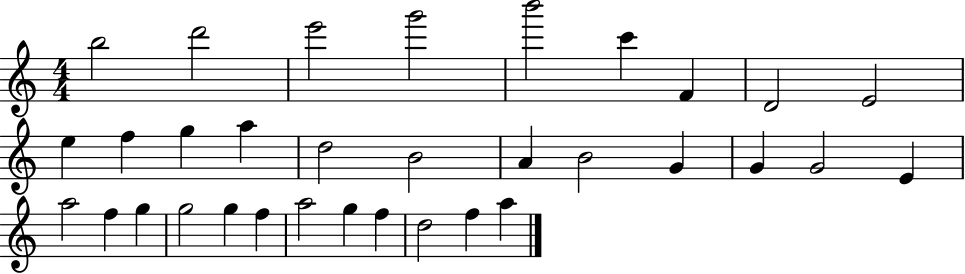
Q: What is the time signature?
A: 4/4